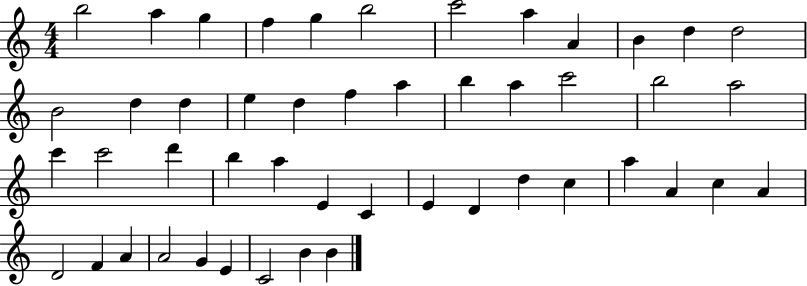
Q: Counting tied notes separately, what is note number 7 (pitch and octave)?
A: C6